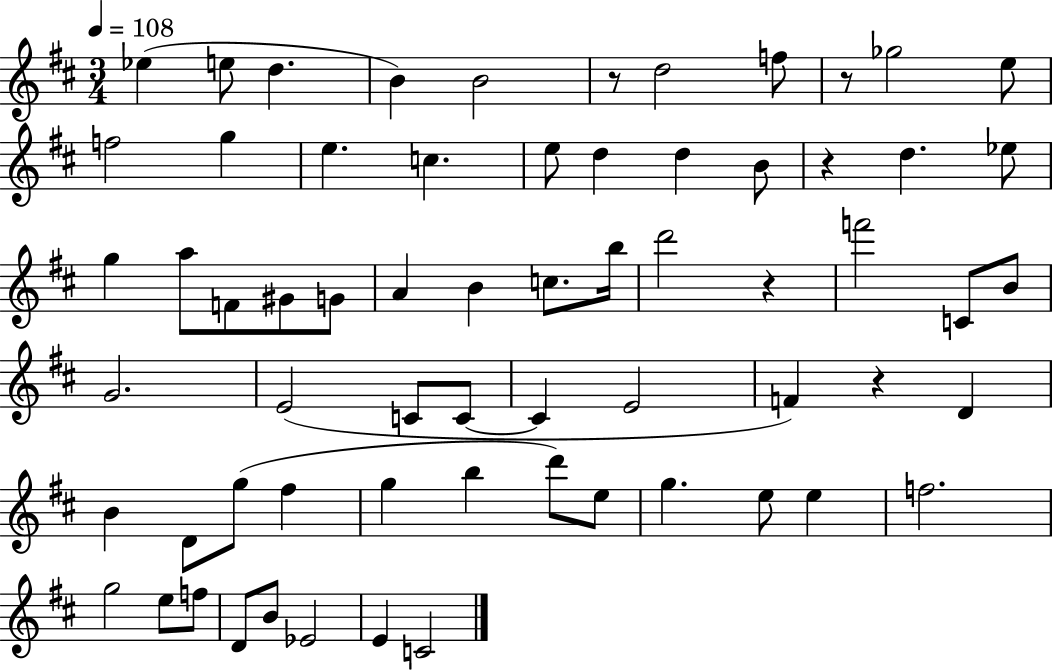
Eb5/q E5/e D5/q. B4/q B4/h R/e D5/h F5/e R/e Gb5/h E5/e F5/h G5/q E5/q. C5/q. E5/e D5/q D5/q B4/e R/q D5/q. Eb5/e G5/q A5/e F4/e G#4/e G4/e A4/q B4/q C5/e. B5/s D6/h R/q F6/h C4/e B4/e G4/h. E4/h C4/e C4/e C4/q E4/h F4/q R/q D4/q B4/q D4/e G5/e F#5/q G5/q B5/q D6/e E5/e G5/q. E5/e E5/q F5/h. G5/h E5/e F5/e D4/e B4/e Eb4/h E4/q C4/h